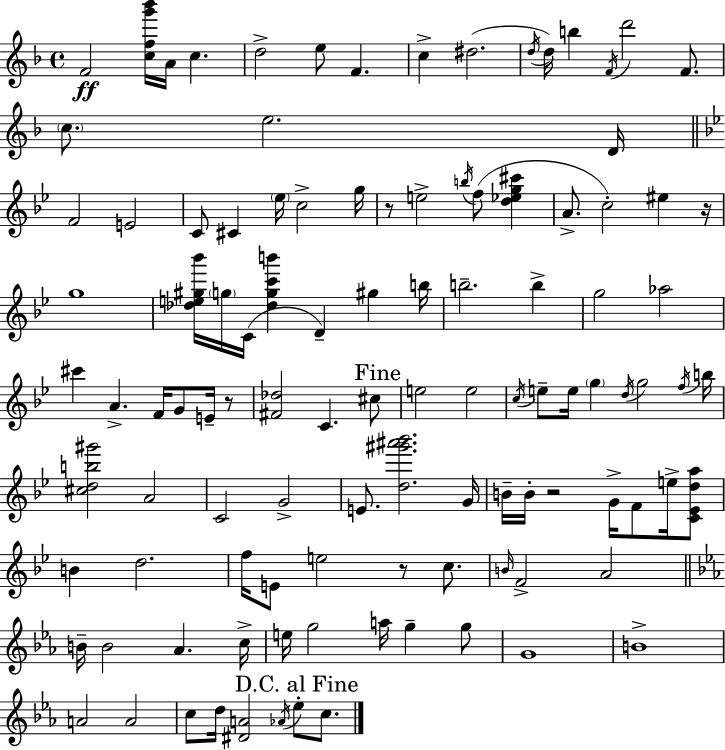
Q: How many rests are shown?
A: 5